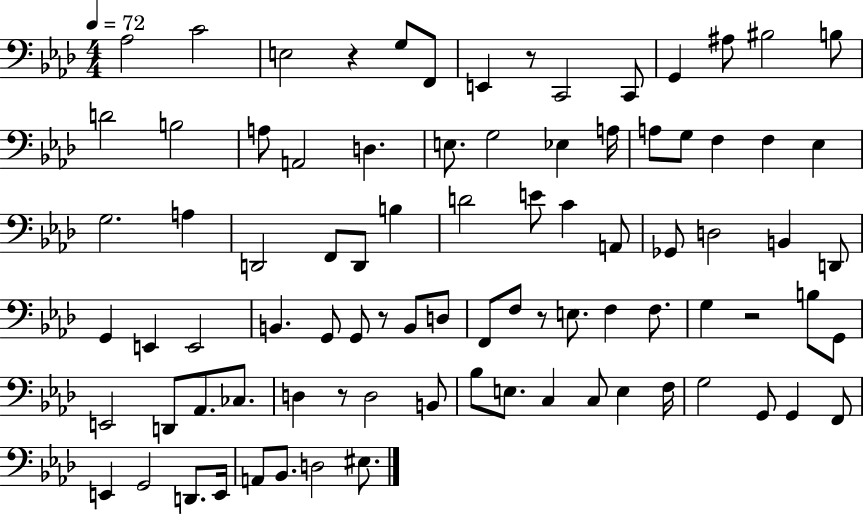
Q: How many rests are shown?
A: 6